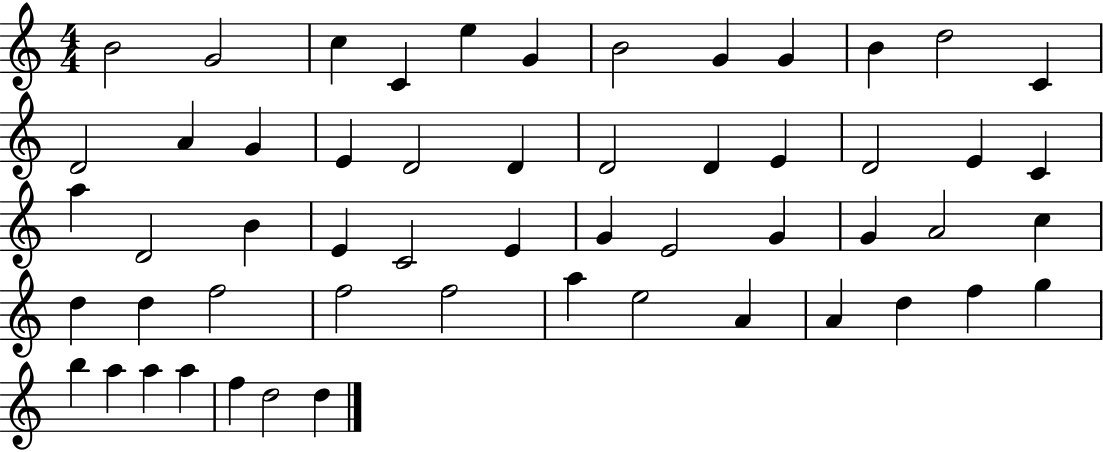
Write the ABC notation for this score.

X:1
T:
M:4/4
L:1/8
K:C
B4 G4 | c2 C2 e2 G2 | B4 G2 G2 | B2 d4 C2 |
D4 A2 G2 | E2 D4 D2 | D4 D2 E2 | D4 E2 C2 |
a2 D4 B2 | E2 C4 E2 | G2 E4 G2 | G2 A4 c2 |
d2 d2 f4 | f4 f4 | a2 e4 A2 | A2 d2 f2 g2 |
b2 a2 a2 a2 | f2 d4 d2 |]